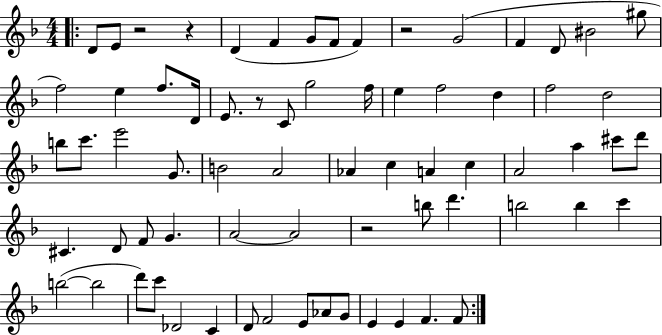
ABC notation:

X:1
T:
M:4/4
L:1/8
K:F
|: D E z4 z2 | (D2 F2 G F F2) | z4 (G4 | F2 D ^B4 ^g |
f4) e2 f3/2 D/2 | E3/2 z C g4 f/2 | e2 f4 d2 | f4 d4 |
=b c'3/2 e'4 G3/2 | =B4 A4 | _A2 c2 =A2 c2 | A4 a2 ^c' d' |
^C3 D F G3 | A4- A4 | z4 =b d'3 | =b4 =b2 c'2 |
(=b4- =b4 | d') c' _D4 C2 | D F4 E _A G | E2 E2 F3 F :|